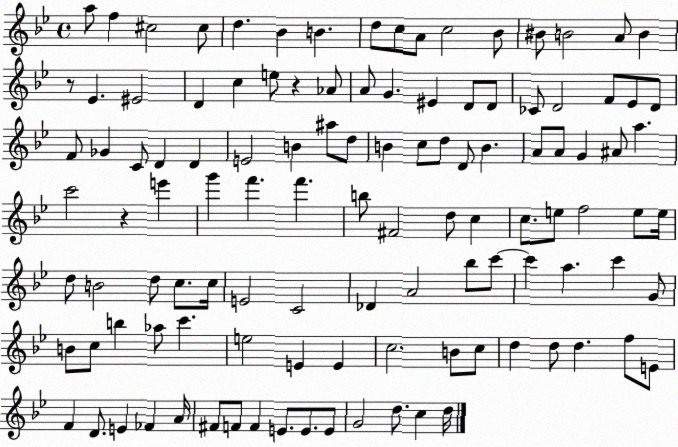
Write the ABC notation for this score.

X:1
T:
M:C
L:1/8
K:Bb
a f2 ^c4 ^c | d3 B2 =B3 | d c A c4 B | ^B =B4 A =B2 |
z E3 ^E4 | D2 c2 =e z2 _A | A G3 ^E2 D D | _C D4 F E D |
F _G2 C D2 D2 | =E4 =B2 ^a d | =B2 c d D =B3 | A A G2 ^A =a3 |
c'4 z2 =e'2 | g'2 f'3 f'3 | =b ^F4 d c2 | c3/2 =e f4 =e =e/2 |
d =B4 d c3/2 c/2 | =E4 C4 | _D2 A4 b c'- | c'2 a3 c'2 G |
=B c =b2 _a c'3 | =e4 =E2 =E2 | c6 =B c | d2 d d3 f =E |
F2 D3/2 =E2 _F2 A/2 | ^F =F =F2 =E3/2 =E3/2 =E | G4 d3/2 c2 d/2 |]